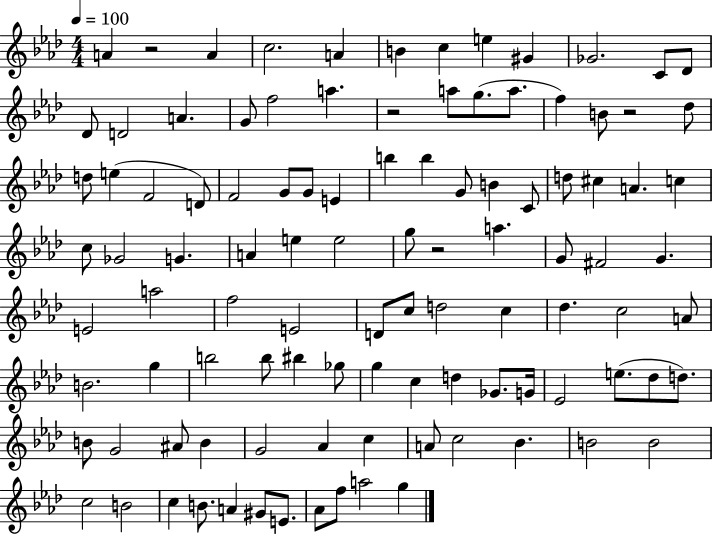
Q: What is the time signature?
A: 4/4